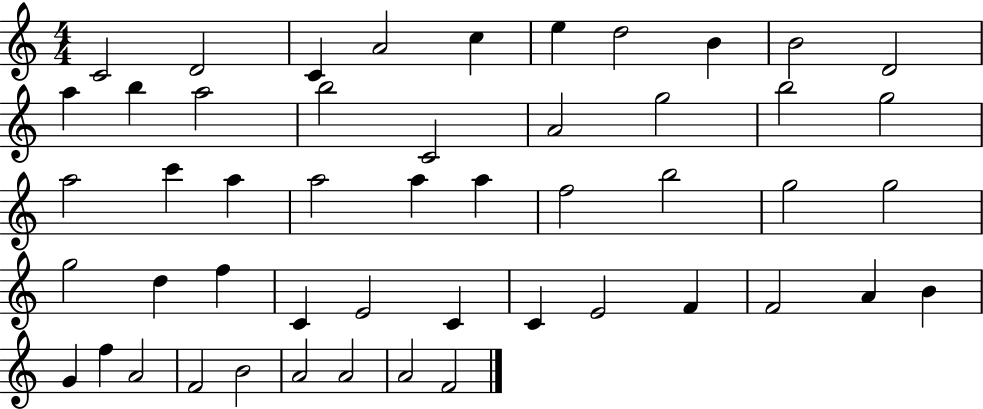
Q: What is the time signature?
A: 4/4